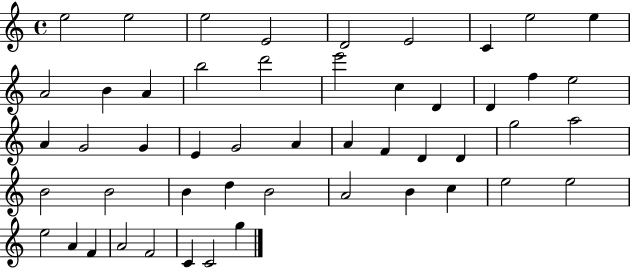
E5/h E5/h E5/h E4/h D4/h E4/h C4/q E5/h E5/q A4/h B4/q A4/q B5/h D6/h E6/h C5/q D4/q D4/q F5/q E5/h A4/q G4/h G4/q E4/q G4/h A4/q A4/q F4/q D4/q D4/q G5/h A5/h B4/h B4/h B4/q D5/q B4/h A4/h B4/q C5/q E5/h E5/h E5/h A4/q F4/q A4/h F4/h C4/q C4/h G5/q